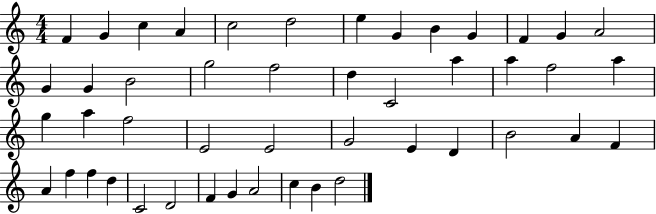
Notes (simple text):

F4/q G4/q C5/q A4/q C5/h D5/h E5/q G4/q B4/q G4/q F4/q G4/q A4/h G4/q G4/q B4/h G5/h F5/h D5/q C4/h A5/q A5/q F5/h A5/q G5/q A5/q F5/h E4/h E4/h G4/h E4/q D4/q B4/h A4/q F4/q A4/q F5/q F5/q D5/q C4/h D4/h F4/q G4/q A4/h C5/q B4/q D5/h